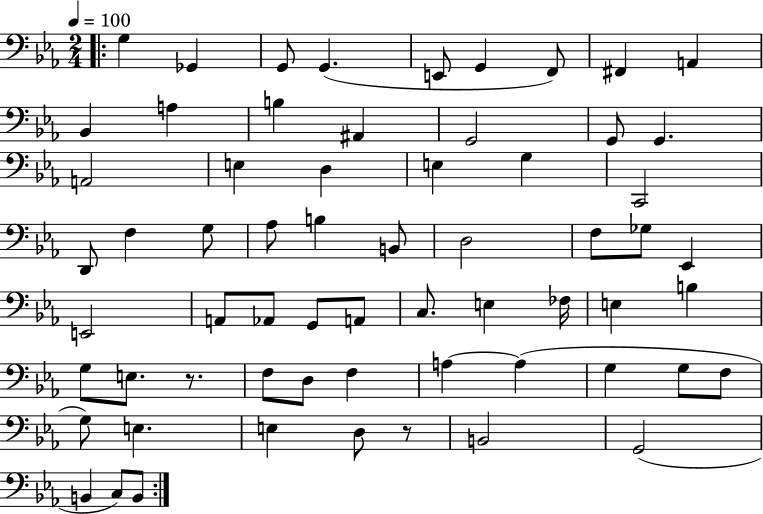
X:1
T:
M:2/4
L:1/8
Q:1/4=100
K:Eb clef=bass
|: G,2 _G,,2 | G,, (G,,3 | =E,, G,,2 F,,) | ^F,,2 =A,,2 |
B,,2 =A,2 | =B,2 ^A,,2 | G,,4 | G,, G,,3 |
=A,,4 | =E,2 D,2 | =E,2 G,2 | C,,4 |
D,, F,2 G, | A, =B,2 =B,, | D,4 | F, _G, E,,2 |
=E,,4 | =A,, _A,, G,, =A,, | C,3/2 =E,2 _F,/2 | =E,2 =B,2 |
G, =E,3/2 z3/2 | F, D, F,2 | =A,2- (=A,2 | G,2 G, F, |
G,) =E,3 | =E,2 D, z | =B,,4 | (G,,4 |
=B,,2 C,) =B,, :|